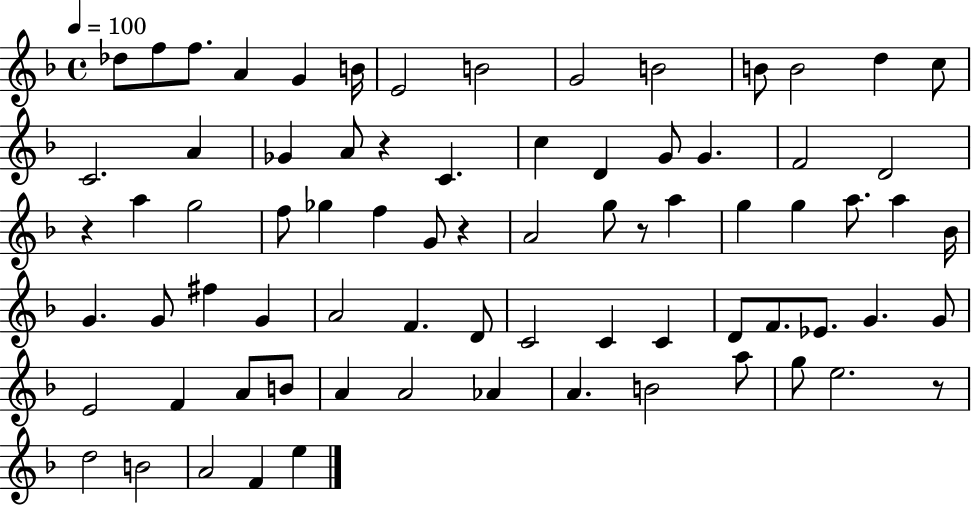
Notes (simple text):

Db5/e F5/e F5/e. A4/q G4/q B4/s E4/h B4/h G4/h B4/h B4/e B4/h D5/q C5/e C4/h. A4/q Gb4/q A4/e R/q C4/q. C5/q D4/q G4/e G4/q. F4/h D4/h R/q A5/q G5/h F5/e Gb5/q F5/q G4/e R/q A4/h G5/e R/e A5/q G5/q G5/q A5/e. A5/q Bb4/s G4/q. G4/e F#5/q G4/q A4/h F4/q. D4/e C4/h C4/q C4/q D4/e F4/e. Eb4/e. G4/q. G4/e E4/h F4/q A4/e B4/e A4/q A4/h Ab4/q A4/q. B4/h A5/e G5/e E5/h. R/e D5/h B4/h A4/h F4/q E5/q